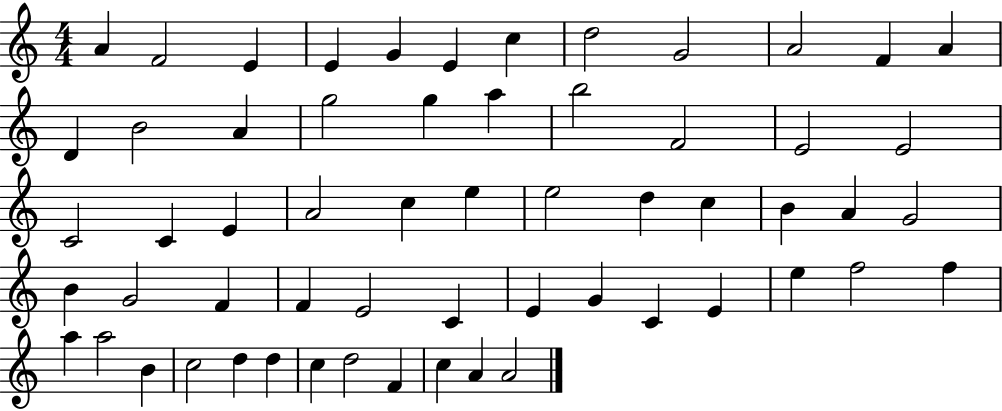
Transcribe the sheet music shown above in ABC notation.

X:1
T:
M:4/4
L:1/8
K:C
A2 F4 E2 | E2 G2 E2 c2 | d4 G4 | A4 F2 A2 |
D2 B4 A2 | g4 g2 a2 | b4 F4 | E4 E4 |
C4 C2 E2 | A4 c2 e2 | e4 d2 c2 | B2 A2 G4 |
B2 G4 F2 | F2 E4 C2 | E2 G2 C2 E2 | e2 f4 f2 |
a2 a4 B2 | c4 d2 d2 | c2 d4 F2 | c2 A2 A4 |]